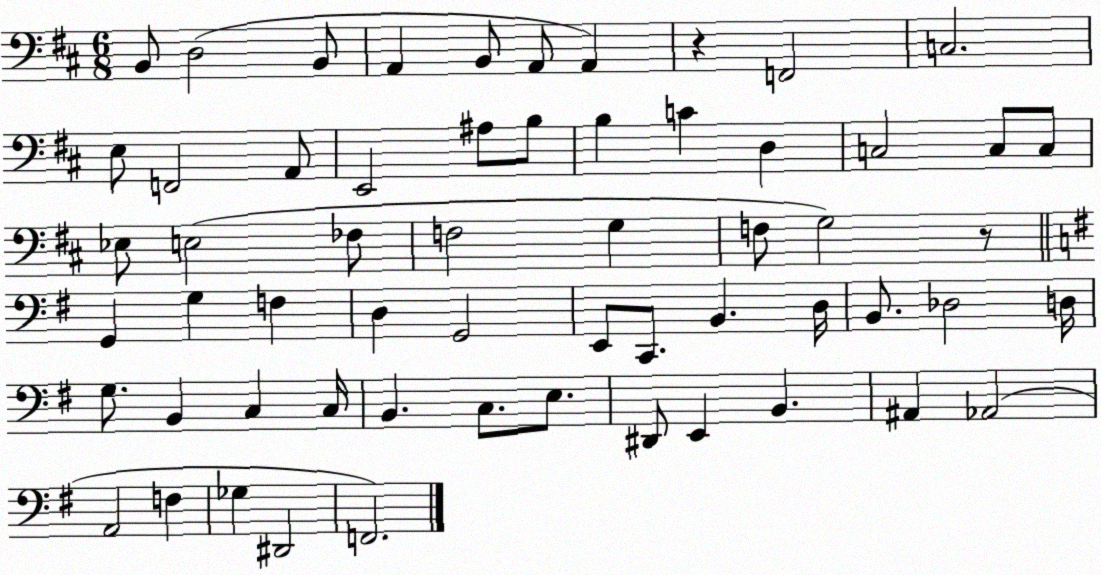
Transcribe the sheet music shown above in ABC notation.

X:1
T:
M:6/8
L:1/8
K:D clef=bass
B,, (D,4 B,, | A,,2 B,, A,, A,,2) | z2 =F,,4 | =C,6 |
E, =F,,4 A,, | E,,4 ^A, B, | B,2 =C2 D,2 | =C,4 =C, =C, |
_E, (=E,4 _F, | =F,4 G,2 | =F, G,4) z ||
K:G clef=bass
G,,2 G,2 =F,2 | D,2 G,,4 | E,, C,,3/2 B,,3 D,/2 | B,,3/2 _D,4 =D,/2 |
G,3/2 B,,2 C,2 C,/2 | B,,3 C,3/2 E,3/2 | ^D,, E,,2 B,,3 | ^A,,2 (_A,,4 |
A,,4 =F,2 | _G,2 ^D,,4 | =F,,6) |]